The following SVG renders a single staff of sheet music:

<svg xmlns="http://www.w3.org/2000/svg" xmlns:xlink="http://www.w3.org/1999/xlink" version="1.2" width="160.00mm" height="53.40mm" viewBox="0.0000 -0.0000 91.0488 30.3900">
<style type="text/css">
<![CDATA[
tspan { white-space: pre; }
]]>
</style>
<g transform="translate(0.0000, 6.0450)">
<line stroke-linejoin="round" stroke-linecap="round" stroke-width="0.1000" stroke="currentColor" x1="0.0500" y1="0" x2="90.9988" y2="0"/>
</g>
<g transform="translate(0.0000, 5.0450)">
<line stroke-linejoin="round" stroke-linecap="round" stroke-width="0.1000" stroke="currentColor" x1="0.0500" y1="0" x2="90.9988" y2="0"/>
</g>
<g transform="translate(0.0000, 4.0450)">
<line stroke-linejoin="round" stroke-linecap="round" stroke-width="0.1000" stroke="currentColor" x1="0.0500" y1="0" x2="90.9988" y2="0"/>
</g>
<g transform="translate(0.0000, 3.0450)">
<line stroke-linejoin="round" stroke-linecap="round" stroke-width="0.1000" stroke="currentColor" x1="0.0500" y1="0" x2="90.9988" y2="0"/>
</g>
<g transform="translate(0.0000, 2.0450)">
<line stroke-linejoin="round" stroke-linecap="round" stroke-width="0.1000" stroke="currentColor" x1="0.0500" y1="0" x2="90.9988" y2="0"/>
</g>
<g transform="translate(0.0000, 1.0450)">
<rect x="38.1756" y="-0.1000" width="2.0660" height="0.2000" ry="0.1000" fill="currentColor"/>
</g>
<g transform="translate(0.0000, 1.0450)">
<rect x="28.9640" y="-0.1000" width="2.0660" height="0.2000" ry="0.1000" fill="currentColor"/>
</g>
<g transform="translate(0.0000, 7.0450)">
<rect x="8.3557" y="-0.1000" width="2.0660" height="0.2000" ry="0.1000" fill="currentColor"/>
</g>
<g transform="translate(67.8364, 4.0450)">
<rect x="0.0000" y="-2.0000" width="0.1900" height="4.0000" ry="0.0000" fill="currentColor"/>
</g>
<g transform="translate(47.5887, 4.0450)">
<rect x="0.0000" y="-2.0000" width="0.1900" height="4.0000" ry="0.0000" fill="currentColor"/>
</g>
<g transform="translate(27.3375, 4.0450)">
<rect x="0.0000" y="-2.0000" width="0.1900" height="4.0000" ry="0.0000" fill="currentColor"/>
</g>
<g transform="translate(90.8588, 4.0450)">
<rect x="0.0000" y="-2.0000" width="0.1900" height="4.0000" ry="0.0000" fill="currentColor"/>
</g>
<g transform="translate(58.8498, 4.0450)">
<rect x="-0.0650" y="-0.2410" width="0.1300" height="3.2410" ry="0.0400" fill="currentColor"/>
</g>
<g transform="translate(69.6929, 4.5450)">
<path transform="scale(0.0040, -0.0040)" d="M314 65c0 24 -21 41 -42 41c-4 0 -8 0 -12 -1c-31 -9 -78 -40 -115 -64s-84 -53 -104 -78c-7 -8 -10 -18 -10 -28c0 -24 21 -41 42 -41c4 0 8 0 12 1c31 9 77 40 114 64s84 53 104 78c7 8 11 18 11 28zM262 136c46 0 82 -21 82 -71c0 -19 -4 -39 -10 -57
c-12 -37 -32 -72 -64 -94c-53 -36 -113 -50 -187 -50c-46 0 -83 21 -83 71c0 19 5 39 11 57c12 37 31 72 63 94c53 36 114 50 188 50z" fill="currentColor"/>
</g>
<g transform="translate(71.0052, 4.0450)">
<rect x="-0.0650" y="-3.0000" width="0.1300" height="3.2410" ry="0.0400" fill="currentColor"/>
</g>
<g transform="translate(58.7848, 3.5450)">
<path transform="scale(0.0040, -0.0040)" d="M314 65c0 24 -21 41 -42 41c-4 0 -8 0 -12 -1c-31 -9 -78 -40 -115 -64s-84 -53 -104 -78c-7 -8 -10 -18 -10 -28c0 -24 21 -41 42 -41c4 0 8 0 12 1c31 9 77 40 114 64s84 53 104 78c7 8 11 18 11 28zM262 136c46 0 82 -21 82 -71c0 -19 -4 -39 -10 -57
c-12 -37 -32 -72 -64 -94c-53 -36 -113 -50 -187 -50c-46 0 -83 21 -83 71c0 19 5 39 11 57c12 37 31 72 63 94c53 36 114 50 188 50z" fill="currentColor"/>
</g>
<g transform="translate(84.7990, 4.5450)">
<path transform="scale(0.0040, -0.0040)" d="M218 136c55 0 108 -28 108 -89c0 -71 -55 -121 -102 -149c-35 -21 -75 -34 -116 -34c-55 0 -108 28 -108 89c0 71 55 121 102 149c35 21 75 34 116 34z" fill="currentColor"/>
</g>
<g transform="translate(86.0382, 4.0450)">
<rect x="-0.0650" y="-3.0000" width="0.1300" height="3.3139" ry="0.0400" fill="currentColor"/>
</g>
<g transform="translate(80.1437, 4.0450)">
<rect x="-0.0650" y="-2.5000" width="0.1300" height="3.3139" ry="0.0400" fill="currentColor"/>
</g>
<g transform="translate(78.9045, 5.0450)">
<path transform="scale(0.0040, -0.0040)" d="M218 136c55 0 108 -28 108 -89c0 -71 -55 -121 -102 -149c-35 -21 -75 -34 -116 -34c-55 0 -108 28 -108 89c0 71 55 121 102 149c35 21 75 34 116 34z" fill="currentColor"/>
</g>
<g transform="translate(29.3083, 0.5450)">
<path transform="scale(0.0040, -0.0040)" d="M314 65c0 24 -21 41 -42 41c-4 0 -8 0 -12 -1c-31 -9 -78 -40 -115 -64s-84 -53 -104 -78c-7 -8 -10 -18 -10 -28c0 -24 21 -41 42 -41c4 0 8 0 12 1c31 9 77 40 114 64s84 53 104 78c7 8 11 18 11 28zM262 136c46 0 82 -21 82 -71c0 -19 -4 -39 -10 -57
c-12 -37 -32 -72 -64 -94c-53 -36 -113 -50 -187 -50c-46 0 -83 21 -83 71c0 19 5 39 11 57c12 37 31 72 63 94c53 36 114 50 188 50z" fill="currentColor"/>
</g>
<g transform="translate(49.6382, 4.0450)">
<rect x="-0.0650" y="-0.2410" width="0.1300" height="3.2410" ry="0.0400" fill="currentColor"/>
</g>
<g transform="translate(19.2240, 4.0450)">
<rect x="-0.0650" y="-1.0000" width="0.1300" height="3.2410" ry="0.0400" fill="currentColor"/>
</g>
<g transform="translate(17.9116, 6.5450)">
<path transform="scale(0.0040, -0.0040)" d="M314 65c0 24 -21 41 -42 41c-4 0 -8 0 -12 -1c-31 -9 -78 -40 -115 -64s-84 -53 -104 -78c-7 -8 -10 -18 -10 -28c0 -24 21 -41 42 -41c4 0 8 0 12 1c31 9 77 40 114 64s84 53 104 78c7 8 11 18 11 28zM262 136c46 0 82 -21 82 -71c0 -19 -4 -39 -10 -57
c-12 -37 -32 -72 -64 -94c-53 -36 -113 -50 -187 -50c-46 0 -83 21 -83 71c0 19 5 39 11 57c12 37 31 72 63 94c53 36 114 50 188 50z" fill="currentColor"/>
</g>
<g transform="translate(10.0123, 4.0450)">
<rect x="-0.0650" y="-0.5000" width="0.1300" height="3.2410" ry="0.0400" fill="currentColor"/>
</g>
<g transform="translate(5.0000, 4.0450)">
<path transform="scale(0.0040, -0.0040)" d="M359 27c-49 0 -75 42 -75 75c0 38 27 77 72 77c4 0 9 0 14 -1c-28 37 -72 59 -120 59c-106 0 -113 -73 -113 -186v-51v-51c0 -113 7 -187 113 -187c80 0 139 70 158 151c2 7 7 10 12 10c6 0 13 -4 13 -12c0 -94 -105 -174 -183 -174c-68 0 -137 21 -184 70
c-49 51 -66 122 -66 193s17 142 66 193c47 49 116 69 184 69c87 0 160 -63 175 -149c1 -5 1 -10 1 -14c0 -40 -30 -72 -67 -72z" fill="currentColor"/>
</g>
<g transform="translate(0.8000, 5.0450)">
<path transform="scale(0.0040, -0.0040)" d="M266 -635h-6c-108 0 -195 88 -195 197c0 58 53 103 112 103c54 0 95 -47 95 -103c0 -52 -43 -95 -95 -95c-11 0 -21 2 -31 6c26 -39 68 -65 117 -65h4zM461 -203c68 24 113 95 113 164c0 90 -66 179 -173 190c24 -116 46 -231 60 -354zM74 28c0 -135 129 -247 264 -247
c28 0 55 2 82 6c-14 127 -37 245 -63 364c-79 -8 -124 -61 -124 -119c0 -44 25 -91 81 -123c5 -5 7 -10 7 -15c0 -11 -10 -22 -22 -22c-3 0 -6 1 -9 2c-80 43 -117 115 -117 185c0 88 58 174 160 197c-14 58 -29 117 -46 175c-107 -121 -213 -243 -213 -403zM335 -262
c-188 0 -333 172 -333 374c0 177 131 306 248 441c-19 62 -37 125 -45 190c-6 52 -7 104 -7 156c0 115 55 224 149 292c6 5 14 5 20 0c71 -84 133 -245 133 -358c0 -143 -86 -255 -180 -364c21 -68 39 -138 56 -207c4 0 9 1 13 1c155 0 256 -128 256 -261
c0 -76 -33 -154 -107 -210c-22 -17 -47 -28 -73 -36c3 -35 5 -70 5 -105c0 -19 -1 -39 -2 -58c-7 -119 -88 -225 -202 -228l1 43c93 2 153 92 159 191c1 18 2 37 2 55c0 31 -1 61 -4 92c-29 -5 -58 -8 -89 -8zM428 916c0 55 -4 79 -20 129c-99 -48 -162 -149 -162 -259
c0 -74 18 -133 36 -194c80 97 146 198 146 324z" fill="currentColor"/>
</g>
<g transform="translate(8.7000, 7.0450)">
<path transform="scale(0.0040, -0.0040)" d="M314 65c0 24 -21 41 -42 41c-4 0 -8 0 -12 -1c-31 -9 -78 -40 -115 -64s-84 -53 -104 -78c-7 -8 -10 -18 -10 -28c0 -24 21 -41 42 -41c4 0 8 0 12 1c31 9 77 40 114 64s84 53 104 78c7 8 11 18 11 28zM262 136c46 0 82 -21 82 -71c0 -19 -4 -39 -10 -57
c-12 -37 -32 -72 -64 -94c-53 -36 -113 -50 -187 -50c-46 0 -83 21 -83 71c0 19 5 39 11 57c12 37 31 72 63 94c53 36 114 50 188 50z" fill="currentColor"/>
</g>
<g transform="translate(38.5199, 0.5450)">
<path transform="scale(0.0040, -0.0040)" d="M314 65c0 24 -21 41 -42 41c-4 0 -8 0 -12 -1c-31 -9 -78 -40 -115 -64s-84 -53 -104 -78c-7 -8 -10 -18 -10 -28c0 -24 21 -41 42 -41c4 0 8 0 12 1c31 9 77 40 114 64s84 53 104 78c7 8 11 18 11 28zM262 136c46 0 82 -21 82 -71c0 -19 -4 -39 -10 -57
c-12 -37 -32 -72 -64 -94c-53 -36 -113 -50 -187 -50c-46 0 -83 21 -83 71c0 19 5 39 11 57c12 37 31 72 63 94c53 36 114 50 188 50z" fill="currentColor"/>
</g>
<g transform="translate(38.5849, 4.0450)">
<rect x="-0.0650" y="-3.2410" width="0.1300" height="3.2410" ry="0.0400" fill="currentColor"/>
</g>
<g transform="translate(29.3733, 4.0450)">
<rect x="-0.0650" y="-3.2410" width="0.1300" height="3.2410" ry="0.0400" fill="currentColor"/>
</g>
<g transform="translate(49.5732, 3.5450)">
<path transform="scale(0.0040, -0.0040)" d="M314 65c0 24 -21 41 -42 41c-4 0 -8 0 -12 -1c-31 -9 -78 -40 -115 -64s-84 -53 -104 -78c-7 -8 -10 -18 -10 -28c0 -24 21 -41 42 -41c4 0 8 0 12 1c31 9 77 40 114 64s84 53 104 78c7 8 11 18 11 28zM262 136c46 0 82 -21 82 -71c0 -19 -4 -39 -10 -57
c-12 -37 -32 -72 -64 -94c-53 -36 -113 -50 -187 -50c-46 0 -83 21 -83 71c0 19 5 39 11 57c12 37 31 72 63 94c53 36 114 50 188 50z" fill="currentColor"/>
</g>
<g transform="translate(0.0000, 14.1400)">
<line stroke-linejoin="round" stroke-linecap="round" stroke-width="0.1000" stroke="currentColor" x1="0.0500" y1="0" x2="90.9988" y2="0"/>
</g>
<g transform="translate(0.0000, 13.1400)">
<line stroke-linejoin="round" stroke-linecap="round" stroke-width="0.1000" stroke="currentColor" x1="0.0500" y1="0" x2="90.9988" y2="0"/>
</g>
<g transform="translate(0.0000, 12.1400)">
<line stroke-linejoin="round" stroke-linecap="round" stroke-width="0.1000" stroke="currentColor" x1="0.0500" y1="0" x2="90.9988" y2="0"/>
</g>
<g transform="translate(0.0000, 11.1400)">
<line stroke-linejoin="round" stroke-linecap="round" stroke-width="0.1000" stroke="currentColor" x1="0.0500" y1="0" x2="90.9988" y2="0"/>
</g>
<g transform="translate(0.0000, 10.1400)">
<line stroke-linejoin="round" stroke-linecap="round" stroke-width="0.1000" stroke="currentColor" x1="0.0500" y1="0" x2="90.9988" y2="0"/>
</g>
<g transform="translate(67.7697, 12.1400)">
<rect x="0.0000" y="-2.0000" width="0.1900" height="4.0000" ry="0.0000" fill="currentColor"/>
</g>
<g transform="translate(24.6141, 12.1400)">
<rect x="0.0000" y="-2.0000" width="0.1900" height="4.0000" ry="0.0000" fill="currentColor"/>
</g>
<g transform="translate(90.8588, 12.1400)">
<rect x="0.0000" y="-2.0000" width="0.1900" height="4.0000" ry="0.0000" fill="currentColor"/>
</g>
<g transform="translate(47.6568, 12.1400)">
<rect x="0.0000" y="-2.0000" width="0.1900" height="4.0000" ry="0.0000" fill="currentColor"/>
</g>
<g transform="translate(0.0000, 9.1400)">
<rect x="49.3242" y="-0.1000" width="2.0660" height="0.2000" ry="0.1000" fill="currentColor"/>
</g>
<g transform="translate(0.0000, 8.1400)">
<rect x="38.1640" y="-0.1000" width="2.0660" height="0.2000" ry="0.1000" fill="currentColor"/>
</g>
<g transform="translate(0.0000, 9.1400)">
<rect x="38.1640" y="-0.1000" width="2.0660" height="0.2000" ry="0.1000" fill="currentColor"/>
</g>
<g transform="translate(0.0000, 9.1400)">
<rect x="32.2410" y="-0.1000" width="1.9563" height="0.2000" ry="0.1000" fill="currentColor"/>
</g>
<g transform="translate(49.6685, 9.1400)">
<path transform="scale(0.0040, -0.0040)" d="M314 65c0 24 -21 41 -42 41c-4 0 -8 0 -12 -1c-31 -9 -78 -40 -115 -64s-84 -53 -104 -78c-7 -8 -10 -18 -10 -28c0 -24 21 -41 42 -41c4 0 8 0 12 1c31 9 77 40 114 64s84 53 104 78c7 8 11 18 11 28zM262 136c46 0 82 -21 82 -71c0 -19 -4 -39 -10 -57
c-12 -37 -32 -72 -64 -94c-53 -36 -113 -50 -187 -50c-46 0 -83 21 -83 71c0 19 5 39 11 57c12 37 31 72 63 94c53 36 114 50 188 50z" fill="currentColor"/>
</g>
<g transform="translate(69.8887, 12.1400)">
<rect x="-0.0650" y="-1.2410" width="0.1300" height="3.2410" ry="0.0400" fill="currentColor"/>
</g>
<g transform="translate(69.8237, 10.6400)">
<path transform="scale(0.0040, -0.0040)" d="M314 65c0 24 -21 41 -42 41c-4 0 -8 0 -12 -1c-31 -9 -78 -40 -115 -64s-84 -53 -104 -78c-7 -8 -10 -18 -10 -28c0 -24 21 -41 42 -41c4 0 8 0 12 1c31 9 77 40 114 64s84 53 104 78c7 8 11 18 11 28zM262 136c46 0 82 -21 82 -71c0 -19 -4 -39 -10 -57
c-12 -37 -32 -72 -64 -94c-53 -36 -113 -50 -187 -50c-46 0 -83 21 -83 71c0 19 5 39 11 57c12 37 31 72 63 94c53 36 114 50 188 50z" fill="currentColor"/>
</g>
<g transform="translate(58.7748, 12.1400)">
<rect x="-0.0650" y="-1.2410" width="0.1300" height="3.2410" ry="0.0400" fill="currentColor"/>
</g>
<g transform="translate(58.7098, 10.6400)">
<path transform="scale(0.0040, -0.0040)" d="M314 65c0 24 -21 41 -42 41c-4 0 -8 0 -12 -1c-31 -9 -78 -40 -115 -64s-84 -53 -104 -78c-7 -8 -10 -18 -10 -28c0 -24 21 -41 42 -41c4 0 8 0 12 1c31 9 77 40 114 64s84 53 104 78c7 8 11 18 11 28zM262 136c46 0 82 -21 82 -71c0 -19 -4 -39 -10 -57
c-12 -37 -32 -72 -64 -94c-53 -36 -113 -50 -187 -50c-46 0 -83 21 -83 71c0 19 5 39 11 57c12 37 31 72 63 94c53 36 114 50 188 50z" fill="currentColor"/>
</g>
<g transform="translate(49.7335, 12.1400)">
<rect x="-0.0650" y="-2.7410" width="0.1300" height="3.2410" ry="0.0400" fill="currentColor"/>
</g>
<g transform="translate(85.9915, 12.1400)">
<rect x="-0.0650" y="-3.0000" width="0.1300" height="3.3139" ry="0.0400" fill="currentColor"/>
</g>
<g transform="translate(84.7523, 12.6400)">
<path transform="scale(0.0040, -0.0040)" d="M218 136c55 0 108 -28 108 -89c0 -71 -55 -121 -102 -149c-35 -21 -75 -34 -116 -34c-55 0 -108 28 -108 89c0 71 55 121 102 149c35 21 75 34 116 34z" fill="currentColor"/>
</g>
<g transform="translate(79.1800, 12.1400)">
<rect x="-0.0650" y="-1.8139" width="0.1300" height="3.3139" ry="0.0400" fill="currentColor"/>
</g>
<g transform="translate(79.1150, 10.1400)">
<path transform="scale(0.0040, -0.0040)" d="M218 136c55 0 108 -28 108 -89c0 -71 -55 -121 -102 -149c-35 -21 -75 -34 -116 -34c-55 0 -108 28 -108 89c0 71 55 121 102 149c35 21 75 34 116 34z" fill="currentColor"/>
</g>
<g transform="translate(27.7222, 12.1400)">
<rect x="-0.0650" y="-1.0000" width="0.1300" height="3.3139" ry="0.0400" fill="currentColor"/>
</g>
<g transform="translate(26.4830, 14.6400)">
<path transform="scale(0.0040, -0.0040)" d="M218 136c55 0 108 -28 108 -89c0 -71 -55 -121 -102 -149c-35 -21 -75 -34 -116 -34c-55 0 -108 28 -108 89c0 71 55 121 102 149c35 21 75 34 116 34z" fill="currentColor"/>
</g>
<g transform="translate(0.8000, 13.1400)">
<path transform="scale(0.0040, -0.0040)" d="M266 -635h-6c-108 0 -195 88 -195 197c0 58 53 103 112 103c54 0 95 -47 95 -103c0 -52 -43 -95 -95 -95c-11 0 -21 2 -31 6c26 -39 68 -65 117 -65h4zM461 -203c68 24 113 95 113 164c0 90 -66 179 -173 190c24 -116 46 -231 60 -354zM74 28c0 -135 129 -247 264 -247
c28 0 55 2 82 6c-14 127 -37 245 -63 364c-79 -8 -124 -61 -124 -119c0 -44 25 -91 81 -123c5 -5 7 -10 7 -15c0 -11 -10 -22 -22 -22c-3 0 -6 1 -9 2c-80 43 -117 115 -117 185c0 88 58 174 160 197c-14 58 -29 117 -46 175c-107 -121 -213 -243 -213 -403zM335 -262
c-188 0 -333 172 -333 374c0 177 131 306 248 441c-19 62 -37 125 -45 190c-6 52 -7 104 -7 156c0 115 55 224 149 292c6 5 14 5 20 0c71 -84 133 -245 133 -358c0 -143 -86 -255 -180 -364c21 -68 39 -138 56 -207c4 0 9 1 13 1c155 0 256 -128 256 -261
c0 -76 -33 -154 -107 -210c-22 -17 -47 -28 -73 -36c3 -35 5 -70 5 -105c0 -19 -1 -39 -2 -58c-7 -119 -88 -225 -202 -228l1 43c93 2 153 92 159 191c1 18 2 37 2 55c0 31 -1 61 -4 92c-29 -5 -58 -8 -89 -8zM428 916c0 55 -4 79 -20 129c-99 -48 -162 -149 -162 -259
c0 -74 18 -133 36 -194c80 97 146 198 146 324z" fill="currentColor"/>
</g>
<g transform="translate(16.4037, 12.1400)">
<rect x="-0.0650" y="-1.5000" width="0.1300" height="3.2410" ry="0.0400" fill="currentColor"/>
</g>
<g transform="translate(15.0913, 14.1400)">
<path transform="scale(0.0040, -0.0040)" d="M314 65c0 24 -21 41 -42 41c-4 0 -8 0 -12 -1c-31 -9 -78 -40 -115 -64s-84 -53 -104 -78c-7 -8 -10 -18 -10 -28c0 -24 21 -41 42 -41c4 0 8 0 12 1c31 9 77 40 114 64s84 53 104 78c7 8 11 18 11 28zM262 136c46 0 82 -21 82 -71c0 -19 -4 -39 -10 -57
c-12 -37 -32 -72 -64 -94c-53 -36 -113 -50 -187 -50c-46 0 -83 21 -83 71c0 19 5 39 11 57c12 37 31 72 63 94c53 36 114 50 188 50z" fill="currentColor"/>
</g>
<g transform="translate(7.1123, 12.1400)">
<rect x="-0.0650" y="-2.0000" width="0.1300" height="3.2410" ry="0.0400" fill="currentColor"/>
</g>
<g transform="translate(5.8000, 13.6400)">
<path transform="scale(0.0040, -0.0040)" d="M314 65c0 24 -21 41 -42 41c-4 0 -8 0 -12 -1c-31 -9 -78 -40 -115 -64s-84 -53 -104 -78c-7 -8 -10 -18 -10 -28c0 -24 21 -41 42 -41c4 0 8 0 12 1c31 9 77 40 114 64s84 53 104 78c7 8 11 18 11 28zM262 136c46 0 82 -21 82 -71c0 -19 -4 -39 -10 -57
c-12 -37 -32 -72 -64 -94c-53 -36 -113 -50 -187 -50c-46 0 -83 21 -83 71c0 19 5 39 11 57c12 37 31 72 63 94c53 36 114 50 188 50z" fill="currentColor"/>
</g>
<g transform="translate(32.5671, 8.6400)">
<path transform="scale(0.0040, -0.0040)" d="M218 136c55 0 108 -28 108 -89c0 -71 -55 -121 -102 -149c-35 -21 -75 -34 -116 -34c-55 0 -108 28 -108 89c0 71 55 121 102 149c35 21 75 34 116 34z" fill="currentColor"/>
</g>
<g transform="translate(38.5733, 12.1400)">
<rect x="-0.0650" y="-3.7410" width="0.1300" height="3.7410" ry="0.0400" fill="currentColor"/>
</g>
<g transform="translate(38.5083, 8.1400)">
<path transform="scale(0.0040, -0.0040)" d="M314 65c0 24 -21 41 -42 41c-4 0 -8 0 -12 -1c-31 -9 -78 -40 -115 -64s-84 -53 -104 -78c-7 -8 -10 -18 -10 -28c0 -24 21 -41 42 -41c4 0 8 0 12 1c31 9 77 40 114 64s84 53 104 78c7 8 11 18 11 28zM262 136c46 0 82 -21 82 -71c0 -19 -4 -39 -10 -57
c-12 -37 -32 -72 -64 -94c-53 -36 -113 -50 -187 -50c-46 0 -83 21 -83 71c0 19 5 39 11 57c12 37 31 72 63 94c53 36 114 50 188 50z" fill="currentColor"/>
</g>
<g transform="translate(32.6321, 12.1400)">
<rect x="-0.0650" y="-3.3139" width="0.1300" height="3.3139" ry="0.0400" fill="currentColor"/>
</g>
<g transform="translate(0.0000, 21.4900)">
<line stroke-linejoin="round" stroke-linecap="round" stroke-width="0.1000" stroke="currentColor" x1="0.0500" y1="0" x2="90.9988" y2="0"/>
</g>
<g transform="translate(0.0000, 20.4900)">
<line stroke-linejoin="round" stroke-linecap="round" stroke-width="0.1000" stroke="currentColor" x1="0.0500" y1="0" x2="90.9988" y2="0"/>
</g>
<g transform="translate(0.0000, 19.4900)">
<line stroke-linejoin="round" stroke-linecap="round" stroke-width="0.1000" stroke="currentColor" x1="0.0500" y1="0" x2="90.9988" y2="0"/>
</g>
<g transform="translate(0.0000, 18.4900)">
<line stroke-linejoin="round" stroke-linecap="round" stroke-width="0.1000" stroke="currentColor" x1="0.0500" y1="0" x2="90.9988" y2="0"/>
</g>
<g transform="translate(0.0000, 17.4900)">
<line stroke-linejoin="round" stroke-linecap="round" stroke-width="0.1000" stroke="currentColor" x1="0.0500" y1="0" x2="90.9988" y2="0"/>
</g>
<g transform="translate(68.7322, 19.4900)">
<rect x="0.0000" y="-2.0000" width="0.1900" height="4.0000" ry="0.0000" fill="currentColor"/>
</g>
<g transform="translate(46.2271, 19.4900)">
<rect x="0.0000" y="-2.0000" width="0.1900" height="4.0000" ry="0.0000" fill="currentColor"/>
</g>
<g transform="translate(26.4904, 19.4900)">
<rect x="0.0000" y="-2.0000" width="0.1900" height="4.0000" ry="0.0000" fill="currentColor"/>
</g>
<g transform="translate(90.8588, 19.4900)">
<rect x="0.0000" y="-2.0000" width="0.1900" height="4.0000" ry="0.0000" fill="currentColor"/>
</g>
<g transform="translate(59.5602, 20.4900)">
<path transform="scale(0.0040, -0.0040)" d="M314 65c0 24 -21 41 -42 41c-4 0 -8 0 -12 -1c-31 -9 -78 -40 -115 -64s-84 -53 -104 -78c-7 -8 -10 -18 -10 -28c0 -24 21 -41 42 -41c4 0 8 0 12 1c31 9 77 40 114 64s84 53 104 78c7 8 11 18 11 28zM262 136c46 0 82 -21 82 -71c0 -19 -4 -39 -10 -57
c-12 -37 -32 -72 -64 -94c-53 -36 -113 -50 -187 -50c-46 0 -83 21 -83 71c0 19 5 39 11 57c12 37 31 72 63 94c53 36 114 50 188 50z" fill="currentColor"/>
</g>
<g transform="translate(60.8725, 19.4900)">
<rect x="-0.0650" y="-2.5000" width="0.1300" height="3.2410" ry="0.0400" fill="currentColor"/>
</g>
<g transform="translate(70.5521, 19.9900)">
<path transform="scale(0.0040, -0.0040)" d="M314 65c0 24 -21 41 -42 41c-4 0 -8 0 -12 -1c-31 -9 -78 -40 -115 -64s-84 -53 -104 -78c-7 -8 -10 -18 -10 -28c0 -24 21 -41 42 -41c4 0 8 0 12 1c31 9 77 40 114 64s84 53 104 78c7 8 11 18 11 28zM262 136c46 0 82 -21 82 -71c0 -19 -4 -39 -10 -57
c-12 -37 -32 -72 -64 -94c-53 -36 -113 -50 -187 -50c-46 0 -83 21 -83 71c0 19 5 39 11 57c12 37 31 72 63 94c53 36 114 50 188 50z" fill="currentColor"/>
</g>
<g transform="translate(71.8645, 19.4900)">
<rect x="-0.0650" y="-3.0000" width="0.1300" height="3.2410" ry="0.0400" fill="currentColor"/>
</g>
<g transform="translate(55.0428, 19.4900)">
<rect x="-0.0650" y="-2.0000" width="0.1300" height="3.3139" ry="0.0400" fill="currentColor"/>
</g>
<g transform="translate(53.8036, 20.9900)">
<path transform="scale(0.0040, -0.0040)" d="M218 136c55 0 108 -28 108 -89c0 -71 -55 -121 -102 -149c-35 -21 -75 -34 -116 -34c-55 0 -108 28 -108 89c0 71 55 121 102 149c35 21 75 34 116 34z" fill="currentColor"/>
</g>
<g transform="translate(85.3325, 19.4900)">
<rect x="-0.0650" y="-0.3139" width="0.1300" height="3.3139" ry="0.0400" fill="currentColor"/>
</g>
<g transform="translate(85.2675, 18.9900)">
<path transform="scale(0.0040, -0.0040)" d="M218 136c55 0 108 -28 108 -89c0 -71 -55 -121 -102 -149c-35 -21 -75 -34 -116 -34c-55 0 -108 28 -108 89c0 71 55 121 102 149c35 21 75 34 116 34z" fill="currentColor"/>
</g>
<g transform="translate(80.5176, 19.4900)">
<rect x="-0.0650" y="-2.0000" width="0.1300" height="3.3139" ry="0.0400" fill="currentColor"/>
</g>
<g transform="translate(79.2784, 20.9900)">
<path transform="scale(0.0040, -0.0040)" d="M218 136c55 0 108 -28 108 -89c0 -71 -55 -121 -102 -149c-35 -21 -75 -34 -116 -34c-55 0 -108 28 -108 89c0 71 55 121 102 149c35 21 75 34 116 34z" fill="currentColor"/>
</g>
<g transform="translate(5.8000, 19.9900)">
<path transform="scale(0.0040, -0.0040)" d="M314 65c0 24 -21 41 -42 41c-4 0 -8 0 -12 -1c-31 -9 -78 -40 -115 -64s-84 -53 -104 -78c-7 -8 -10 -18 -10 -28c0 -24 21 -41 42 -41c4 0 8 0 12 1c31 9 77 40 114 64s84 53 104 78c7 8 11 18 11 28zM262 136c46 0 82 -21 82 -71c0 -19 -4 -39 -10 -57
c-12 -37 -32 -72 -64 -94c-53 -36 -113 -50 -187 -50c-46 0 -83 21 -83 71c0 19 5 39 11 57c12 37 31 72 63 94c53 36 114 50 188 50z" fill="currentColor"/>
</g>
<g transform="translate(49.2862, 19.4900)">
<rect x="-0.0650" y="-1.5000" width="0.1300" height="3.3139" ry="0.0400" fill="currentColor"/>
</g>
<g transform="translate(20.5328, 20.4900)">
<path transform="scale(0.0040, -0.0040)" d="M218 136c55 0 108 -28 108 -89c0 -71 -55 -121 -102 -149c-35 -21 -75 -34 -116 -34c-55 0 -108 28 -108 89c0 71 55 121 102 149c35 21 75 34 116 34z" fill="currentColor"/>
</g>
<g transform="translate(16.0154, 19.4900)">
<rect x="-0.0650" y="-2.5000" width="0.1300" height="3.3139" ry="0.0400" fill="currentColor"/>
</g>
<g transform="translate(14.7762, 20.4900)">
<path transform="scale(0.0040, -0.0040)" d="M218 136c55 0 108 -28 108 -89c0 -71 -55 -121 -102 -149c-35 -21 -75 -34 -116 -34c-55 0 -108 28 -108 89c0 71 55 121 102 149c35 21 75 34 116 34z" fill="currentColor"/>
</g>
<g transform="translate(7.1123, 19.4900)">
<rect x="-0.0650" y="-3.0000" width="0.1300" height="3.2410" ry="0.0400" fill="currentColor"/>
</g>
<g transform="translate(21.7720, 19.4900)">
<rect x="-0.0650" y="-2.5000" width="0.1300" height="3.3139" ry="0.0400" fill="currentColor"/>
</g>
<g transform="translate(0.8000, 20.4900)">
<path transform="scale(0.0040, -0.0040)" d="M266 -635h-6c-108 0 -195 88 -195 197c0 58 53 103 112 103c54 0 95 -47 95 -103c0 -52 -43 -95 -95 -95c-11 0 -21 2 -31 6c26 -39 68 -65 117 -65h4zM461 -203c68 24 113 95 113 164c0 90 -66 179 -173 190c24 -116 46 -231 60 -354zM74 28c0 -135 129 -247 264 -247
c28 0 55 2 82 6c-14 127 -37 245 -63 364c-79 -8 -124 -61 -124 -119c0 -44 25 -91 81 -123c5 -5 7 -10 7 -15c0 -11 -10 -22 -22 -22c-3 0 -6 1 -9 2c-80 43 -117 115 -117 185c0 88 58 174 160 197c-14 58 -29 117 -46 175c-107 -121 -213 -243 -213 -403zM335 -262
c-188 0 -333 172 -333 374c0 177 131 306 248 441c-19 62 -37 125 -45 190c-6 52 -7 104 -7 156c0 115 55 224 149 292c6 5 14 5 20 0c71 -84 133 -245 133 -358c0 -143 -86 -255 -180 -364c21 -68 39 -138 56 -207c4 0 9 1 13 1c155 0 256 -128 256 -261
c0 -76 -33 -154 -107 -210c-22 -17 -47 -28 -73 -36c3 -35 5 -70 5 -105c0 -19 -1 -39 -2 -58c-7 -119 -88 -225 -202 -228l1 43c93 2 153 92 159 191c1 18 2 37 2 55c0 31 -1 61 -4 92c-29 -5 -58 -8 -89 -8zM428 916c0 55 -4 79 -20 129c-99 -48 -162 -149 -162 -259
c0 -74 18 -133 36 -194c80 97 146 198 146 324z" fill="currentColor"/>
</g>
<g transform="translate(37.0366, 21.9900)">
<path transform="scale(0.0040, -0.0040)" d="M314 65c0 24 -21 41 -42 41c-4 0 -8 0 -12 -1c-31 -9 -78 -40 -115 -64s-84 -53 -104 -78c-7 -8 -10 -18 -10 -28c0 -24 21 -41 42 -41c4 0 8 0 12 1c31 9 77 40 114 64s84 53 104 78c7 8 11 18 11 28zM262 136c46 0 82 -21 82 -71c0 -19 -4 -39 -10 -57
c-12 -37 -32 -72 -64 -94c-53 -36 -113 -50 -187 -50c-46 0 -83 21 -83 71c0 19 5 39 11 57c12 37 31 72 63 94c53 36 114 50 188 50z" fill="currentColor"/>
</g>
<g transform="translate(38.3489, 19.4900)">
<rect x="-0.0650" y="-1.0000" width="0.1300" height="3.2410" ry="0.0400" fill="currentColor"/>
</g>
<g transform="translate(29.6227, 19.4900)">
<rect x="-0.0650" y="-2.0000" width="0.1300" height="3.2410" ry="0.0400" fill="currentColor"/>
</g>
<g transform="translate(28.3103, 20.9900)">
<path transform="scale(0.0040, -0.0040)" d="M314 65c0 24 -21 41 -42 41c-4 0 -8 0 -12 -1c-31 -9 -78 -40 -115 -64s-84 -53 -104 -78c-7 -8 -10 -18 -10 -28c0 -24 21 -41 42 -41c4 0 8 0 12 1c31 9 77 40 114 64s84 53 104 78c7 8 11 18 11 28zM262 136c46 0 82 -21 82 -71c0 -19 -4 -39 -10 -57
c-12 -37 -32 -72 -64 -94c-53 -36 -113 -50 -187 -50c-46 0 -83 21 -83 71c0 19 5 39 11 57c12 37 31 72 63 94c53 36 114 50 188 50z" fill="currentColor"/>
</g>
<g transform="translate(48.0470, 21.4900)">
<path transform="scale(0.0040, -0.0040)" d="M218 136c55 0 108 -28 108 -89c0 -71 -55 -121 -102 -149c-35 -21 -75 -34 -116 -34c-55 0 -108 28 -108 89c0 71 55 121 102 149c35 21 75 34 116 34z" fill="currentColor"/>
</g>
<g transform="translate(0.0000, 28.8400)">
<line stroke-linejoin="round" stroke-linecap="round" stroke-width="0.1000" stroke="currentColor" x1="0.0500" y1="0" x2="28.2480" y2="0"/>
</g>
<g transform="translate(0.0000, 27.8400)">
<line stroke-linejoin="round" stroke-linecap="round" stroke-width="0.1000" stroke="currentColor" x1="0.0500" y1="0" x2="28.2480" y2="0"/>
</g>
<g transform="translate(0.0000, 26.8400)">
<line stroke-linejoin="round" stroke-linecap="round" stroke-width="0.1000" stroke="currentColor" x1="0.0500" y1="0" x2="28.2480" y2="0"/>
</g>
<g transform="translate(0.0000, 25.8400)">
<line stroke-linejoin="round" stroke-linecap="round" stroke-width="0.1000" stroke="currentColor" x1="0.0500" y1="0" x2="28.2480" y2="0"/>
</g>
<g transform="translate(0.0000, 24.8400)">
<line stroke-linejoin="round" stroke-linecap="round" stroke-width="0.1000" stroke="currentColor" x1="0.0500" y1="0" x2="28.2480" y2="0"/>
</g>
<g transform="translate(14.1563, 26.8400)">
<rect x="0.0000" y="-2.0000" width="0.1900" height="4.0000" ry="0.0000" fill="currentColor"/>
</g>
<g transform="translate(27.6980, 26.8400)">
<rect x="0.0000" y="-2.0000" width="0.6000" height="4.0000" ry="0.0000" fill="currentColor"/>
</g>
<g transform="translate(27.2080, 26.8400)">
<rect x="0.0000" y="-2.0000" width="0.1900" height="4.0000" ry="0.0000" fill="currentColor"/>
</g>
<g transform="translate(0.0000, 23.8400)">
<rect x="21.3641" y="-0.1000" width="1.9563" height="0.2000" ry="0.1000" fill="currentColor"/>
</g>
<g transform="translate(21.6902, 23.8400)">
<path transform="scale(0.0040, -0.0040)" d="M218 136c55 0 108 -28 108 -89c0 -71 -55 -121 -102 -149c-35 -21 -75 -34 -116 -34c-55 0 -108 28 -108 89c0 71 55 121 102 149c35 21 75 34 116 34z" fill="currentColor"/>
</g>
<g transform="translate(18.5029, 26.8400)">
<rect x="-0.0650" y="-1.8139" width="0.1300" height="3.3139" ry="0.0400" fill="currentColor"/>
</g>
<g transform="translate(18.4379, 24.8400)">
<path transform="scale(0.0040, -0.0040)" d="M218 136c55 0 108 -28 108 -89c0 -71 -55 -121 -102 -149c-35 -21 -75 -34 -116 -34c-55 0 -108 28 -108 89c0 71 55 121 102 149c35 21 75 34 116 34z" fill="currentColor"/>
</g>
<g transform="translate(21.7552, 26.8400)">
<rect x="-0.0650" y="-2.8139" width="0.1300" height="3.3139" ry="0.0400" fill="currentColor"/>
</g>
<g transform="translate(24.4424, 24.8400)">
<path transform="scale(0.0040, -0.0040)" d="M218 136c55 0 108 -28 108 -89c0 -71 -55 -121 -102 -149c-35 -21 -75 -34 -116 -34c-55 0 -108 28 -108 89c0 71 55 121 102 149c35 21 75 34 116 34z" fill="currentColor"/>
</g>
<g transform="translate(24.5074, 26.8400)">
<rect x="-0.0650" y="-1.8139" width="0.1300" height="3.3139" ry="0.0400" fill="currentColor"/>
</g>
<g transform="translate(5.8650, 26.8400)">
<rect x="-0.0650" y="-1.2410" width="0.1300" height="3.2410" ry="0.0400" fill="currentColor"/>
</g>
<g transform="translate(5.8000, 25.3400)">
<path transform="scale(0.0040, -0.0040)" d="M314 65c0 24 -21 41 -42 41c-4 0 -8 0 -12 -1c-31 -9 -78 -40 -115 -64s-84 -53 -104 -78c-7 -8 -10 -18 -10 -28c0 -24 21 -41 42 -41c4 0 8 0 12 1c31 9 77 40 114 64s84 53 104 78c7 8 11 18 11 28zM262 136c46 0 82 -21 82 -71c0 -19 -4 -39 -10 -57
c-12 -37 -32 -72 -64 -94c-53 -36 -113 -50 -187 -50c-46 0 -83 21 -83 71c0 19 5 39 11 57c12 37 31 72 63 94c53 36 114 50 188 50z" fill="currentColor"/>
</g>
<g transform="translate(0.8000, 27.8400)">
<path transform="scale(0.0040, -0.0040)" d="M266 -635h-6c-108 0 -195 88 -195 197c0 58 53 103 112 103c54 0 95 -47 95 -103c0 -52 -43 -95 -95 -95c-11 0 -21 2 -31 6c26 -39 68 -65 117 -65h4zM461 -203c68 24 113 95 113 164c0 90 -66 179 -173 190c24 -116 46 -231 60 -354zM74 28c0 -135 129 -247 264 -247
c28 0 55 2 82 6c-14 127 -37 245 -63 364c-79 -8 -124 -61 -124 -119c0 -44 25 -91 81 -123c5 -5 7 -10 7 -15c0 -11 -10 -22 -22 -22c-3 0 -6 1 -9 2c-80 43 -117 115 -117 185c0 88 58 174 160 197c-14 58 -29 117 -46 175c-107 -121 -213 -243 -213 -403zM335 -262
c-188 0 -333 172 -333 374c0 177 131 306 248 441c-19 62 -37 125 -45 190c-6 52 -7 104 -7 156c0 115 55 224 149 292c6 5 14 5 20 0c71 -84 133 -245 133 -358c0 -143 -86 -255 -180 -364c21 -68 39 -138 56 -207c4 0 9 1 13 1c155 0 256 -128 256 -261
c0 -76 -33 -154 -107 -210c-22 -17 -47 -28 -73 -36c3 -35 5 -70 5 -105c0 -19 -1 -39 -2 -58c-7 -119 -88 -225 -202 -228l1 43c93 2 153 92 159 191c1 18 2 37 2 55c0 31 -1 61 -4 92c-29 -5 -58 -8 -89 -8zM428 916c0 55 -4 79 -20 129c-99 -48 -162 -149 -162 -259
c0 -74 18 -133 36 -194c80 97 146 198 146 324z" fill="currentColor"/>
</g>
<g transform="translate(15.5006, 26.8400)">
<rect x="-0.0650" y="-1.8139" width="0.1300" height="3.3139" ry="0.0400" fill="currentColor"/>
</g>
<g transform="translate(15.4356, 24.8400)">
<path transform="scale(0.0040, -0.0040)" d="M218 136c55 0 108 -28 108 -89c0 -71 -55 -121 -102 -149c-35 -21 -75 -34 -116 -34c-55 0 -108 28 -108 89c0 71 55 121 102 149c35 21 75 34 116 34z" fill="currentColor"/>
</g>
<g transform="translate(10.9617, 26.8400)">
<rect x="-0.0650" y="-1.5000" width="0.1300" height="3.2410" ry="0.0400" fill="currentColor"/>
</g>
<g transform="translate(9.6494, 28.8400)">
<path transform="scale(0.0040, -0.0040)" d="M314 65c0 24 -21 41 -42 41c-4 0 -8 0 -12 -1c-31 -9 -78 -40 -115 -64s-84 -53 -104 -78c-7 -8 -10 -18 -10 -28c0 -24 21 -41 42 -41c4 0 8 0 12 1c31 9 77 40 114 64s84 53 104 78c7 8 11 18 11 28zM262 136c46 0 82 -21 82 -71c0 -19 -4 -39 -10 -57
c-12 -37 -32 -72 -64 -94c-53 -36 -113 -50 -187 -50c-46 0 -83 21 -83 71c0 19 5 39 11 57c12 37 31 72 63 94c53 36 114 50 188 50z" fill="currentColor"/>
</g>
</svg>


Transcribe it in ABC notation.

X:1
T:
M:C
L:1/8
K:C
C4 D4 | b4 b4 | c4 c4 | A4 G2 A2 |
F4 E4 | D2 b2 c'4 | a4 e4 | e4 f2 A2 |
A4 G2 G2 | F4 D4 | E2 F2 G4 | A4 F2 c2 |
e4 E4 | f2 f2 a2 f2 |]